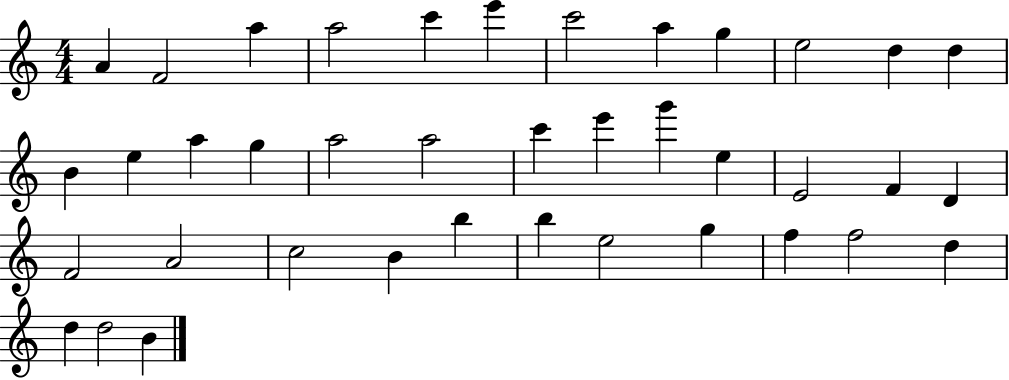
{
  \clef treble
  \numericTimeSignature
  \time 4/4
  \key c \major
  a'4 f'2 a''4 | a''2 c'''4 e'''4 | c'''2 a''4 g''4 | e''2 d''4 d''4 | \break b'4 e''4 a''4 g''4 | a''2 a''2 | c'''4 e'''4 g'''4 e''4 | e'2 f'4 d'4 | \break f'2 a'2 | c''2 b'4 b''4 | b''4 e''2 g''4 | f''4 f''2 d''4 | \break d''4 d''2 b'4 | \bar "|."
}